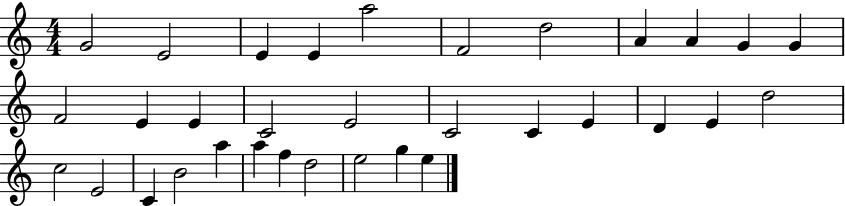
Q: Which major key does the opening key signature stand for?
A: C major